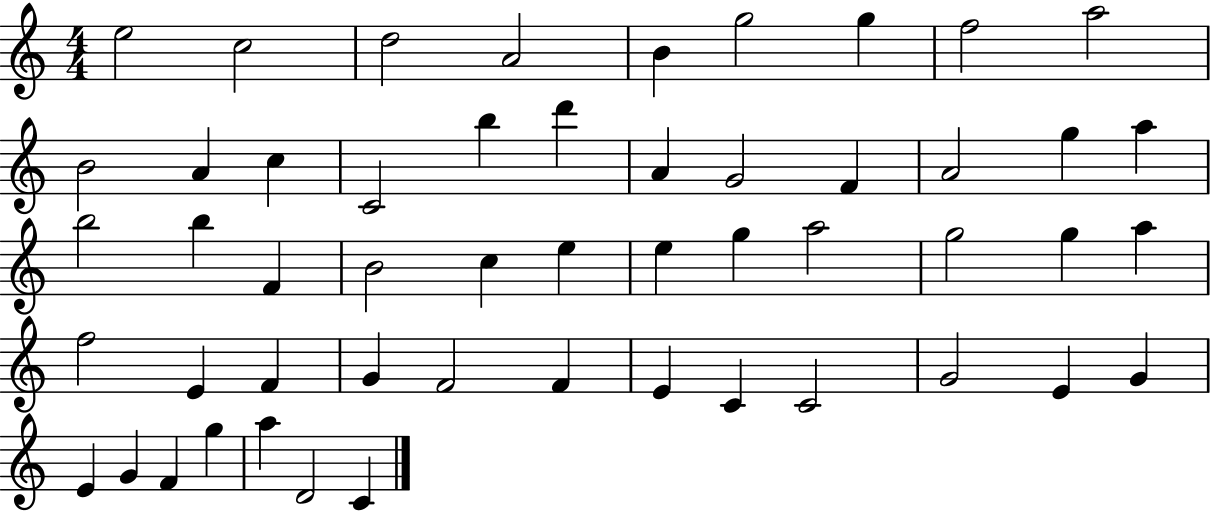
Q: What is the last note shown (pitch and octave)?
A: C4